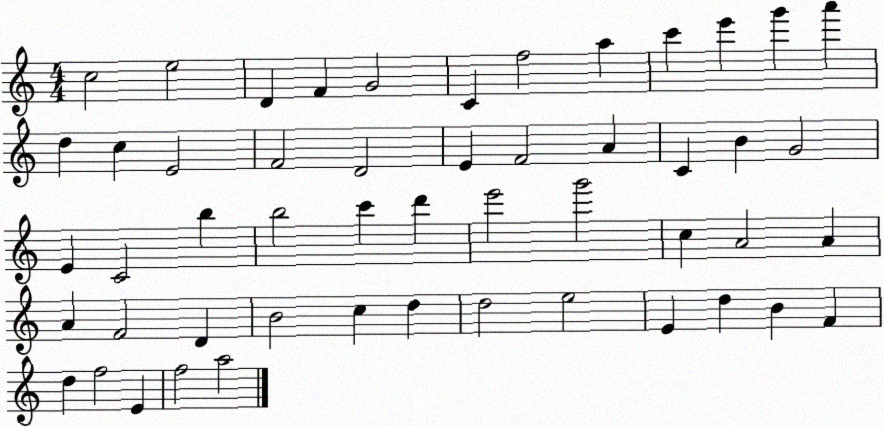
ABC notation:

X:1
T:
M:4/4
L:1/8
K:C
c4 e4 | D2 F2 G4 | C2 f4 a2 | c'2 e'2 g'2 a'2 |
d2 c2 E4 | F4 D4 | E2 F4 A2 | C2 B2 G4 |
E2 C4 b2 | b4 c'2 d'2 | e'4 g'4 | c2 A4 A2 |
A2 F4 D2 | B4 c2 d2 | d4 e4 | E2 d2 B2 F2 |
d2 f4 E2 | f4 a4 |]